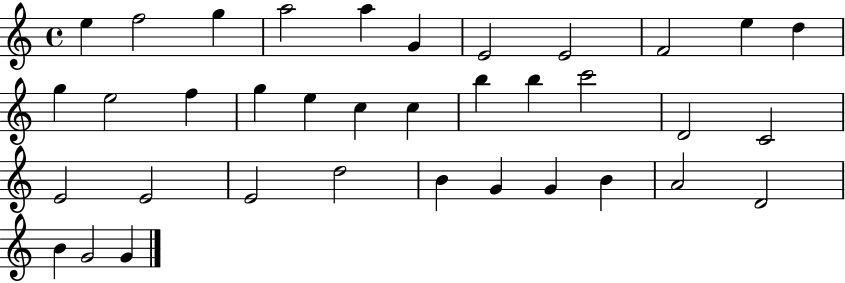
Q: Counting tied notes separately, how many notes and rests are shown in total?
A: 36